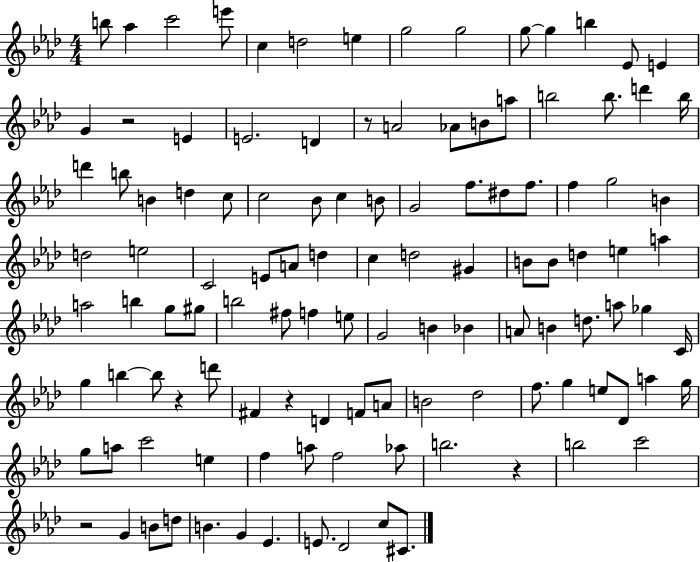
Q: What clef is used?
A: treble